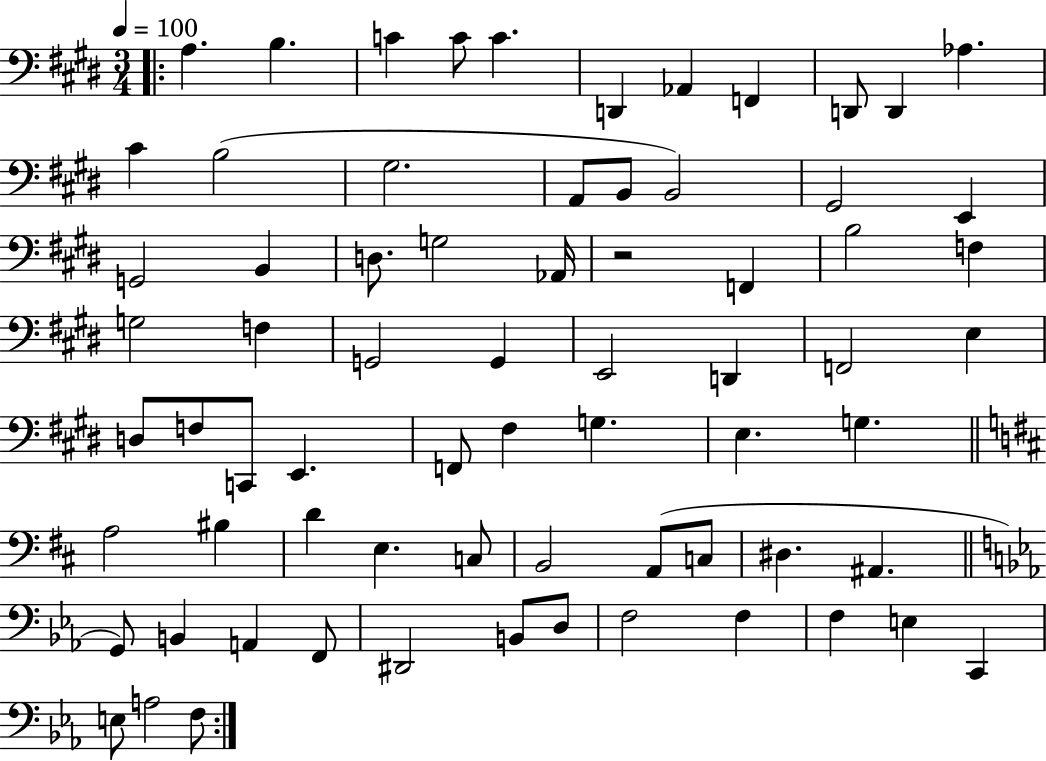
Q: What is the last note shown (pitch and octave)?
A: F3